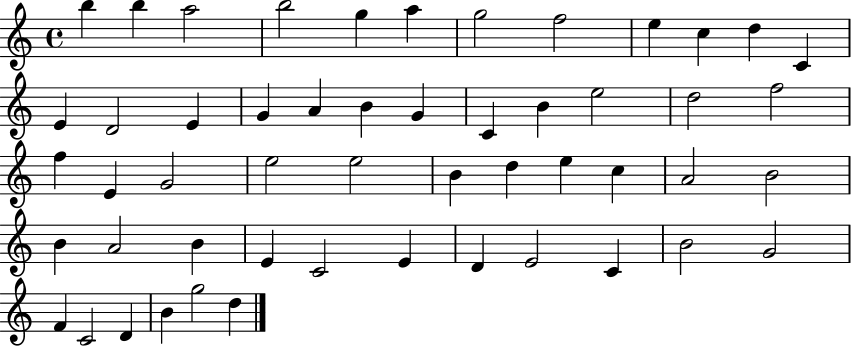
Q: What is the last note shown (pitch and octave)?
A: D5